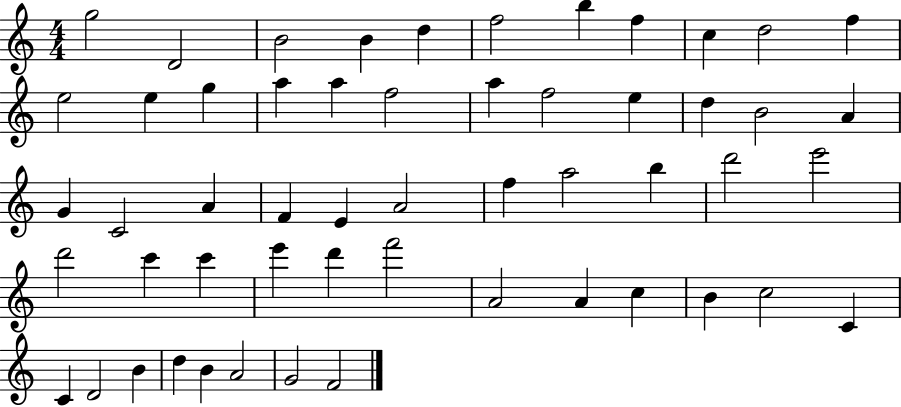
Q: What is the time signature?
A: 4/4